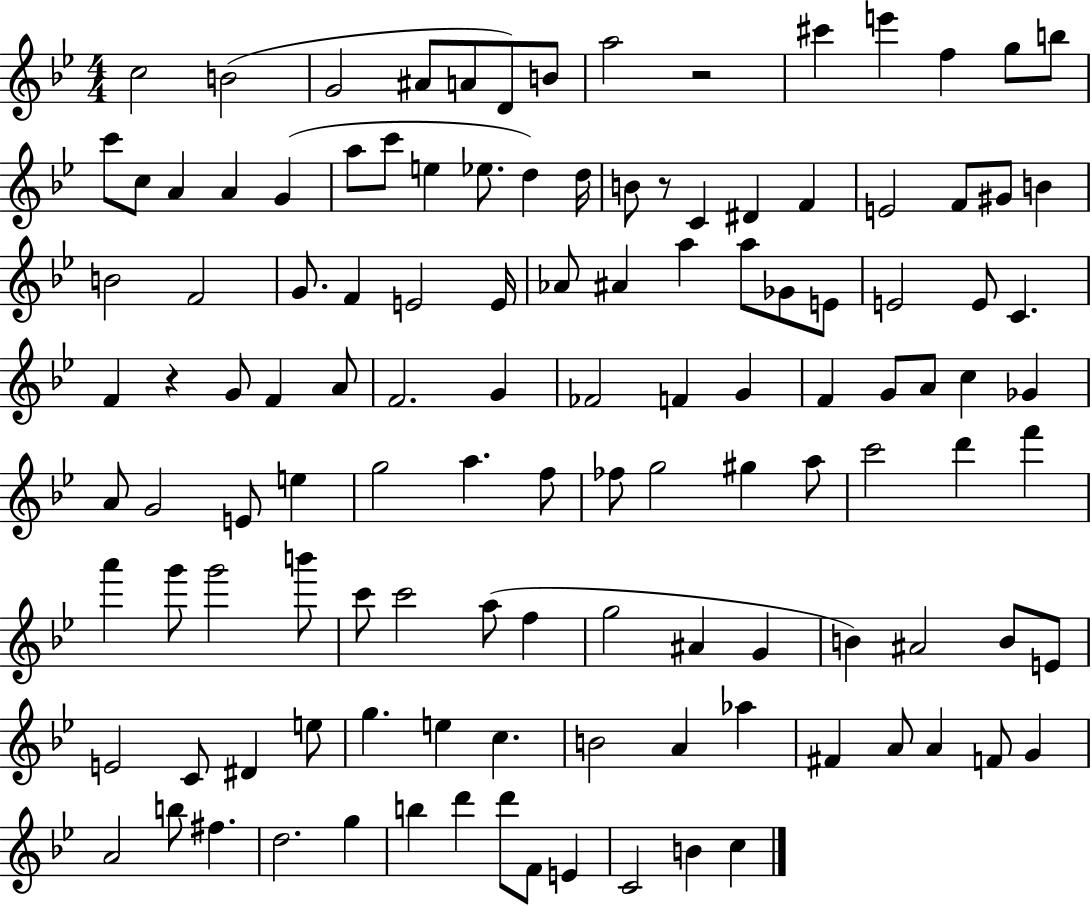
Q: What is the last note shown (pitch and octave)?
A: C5